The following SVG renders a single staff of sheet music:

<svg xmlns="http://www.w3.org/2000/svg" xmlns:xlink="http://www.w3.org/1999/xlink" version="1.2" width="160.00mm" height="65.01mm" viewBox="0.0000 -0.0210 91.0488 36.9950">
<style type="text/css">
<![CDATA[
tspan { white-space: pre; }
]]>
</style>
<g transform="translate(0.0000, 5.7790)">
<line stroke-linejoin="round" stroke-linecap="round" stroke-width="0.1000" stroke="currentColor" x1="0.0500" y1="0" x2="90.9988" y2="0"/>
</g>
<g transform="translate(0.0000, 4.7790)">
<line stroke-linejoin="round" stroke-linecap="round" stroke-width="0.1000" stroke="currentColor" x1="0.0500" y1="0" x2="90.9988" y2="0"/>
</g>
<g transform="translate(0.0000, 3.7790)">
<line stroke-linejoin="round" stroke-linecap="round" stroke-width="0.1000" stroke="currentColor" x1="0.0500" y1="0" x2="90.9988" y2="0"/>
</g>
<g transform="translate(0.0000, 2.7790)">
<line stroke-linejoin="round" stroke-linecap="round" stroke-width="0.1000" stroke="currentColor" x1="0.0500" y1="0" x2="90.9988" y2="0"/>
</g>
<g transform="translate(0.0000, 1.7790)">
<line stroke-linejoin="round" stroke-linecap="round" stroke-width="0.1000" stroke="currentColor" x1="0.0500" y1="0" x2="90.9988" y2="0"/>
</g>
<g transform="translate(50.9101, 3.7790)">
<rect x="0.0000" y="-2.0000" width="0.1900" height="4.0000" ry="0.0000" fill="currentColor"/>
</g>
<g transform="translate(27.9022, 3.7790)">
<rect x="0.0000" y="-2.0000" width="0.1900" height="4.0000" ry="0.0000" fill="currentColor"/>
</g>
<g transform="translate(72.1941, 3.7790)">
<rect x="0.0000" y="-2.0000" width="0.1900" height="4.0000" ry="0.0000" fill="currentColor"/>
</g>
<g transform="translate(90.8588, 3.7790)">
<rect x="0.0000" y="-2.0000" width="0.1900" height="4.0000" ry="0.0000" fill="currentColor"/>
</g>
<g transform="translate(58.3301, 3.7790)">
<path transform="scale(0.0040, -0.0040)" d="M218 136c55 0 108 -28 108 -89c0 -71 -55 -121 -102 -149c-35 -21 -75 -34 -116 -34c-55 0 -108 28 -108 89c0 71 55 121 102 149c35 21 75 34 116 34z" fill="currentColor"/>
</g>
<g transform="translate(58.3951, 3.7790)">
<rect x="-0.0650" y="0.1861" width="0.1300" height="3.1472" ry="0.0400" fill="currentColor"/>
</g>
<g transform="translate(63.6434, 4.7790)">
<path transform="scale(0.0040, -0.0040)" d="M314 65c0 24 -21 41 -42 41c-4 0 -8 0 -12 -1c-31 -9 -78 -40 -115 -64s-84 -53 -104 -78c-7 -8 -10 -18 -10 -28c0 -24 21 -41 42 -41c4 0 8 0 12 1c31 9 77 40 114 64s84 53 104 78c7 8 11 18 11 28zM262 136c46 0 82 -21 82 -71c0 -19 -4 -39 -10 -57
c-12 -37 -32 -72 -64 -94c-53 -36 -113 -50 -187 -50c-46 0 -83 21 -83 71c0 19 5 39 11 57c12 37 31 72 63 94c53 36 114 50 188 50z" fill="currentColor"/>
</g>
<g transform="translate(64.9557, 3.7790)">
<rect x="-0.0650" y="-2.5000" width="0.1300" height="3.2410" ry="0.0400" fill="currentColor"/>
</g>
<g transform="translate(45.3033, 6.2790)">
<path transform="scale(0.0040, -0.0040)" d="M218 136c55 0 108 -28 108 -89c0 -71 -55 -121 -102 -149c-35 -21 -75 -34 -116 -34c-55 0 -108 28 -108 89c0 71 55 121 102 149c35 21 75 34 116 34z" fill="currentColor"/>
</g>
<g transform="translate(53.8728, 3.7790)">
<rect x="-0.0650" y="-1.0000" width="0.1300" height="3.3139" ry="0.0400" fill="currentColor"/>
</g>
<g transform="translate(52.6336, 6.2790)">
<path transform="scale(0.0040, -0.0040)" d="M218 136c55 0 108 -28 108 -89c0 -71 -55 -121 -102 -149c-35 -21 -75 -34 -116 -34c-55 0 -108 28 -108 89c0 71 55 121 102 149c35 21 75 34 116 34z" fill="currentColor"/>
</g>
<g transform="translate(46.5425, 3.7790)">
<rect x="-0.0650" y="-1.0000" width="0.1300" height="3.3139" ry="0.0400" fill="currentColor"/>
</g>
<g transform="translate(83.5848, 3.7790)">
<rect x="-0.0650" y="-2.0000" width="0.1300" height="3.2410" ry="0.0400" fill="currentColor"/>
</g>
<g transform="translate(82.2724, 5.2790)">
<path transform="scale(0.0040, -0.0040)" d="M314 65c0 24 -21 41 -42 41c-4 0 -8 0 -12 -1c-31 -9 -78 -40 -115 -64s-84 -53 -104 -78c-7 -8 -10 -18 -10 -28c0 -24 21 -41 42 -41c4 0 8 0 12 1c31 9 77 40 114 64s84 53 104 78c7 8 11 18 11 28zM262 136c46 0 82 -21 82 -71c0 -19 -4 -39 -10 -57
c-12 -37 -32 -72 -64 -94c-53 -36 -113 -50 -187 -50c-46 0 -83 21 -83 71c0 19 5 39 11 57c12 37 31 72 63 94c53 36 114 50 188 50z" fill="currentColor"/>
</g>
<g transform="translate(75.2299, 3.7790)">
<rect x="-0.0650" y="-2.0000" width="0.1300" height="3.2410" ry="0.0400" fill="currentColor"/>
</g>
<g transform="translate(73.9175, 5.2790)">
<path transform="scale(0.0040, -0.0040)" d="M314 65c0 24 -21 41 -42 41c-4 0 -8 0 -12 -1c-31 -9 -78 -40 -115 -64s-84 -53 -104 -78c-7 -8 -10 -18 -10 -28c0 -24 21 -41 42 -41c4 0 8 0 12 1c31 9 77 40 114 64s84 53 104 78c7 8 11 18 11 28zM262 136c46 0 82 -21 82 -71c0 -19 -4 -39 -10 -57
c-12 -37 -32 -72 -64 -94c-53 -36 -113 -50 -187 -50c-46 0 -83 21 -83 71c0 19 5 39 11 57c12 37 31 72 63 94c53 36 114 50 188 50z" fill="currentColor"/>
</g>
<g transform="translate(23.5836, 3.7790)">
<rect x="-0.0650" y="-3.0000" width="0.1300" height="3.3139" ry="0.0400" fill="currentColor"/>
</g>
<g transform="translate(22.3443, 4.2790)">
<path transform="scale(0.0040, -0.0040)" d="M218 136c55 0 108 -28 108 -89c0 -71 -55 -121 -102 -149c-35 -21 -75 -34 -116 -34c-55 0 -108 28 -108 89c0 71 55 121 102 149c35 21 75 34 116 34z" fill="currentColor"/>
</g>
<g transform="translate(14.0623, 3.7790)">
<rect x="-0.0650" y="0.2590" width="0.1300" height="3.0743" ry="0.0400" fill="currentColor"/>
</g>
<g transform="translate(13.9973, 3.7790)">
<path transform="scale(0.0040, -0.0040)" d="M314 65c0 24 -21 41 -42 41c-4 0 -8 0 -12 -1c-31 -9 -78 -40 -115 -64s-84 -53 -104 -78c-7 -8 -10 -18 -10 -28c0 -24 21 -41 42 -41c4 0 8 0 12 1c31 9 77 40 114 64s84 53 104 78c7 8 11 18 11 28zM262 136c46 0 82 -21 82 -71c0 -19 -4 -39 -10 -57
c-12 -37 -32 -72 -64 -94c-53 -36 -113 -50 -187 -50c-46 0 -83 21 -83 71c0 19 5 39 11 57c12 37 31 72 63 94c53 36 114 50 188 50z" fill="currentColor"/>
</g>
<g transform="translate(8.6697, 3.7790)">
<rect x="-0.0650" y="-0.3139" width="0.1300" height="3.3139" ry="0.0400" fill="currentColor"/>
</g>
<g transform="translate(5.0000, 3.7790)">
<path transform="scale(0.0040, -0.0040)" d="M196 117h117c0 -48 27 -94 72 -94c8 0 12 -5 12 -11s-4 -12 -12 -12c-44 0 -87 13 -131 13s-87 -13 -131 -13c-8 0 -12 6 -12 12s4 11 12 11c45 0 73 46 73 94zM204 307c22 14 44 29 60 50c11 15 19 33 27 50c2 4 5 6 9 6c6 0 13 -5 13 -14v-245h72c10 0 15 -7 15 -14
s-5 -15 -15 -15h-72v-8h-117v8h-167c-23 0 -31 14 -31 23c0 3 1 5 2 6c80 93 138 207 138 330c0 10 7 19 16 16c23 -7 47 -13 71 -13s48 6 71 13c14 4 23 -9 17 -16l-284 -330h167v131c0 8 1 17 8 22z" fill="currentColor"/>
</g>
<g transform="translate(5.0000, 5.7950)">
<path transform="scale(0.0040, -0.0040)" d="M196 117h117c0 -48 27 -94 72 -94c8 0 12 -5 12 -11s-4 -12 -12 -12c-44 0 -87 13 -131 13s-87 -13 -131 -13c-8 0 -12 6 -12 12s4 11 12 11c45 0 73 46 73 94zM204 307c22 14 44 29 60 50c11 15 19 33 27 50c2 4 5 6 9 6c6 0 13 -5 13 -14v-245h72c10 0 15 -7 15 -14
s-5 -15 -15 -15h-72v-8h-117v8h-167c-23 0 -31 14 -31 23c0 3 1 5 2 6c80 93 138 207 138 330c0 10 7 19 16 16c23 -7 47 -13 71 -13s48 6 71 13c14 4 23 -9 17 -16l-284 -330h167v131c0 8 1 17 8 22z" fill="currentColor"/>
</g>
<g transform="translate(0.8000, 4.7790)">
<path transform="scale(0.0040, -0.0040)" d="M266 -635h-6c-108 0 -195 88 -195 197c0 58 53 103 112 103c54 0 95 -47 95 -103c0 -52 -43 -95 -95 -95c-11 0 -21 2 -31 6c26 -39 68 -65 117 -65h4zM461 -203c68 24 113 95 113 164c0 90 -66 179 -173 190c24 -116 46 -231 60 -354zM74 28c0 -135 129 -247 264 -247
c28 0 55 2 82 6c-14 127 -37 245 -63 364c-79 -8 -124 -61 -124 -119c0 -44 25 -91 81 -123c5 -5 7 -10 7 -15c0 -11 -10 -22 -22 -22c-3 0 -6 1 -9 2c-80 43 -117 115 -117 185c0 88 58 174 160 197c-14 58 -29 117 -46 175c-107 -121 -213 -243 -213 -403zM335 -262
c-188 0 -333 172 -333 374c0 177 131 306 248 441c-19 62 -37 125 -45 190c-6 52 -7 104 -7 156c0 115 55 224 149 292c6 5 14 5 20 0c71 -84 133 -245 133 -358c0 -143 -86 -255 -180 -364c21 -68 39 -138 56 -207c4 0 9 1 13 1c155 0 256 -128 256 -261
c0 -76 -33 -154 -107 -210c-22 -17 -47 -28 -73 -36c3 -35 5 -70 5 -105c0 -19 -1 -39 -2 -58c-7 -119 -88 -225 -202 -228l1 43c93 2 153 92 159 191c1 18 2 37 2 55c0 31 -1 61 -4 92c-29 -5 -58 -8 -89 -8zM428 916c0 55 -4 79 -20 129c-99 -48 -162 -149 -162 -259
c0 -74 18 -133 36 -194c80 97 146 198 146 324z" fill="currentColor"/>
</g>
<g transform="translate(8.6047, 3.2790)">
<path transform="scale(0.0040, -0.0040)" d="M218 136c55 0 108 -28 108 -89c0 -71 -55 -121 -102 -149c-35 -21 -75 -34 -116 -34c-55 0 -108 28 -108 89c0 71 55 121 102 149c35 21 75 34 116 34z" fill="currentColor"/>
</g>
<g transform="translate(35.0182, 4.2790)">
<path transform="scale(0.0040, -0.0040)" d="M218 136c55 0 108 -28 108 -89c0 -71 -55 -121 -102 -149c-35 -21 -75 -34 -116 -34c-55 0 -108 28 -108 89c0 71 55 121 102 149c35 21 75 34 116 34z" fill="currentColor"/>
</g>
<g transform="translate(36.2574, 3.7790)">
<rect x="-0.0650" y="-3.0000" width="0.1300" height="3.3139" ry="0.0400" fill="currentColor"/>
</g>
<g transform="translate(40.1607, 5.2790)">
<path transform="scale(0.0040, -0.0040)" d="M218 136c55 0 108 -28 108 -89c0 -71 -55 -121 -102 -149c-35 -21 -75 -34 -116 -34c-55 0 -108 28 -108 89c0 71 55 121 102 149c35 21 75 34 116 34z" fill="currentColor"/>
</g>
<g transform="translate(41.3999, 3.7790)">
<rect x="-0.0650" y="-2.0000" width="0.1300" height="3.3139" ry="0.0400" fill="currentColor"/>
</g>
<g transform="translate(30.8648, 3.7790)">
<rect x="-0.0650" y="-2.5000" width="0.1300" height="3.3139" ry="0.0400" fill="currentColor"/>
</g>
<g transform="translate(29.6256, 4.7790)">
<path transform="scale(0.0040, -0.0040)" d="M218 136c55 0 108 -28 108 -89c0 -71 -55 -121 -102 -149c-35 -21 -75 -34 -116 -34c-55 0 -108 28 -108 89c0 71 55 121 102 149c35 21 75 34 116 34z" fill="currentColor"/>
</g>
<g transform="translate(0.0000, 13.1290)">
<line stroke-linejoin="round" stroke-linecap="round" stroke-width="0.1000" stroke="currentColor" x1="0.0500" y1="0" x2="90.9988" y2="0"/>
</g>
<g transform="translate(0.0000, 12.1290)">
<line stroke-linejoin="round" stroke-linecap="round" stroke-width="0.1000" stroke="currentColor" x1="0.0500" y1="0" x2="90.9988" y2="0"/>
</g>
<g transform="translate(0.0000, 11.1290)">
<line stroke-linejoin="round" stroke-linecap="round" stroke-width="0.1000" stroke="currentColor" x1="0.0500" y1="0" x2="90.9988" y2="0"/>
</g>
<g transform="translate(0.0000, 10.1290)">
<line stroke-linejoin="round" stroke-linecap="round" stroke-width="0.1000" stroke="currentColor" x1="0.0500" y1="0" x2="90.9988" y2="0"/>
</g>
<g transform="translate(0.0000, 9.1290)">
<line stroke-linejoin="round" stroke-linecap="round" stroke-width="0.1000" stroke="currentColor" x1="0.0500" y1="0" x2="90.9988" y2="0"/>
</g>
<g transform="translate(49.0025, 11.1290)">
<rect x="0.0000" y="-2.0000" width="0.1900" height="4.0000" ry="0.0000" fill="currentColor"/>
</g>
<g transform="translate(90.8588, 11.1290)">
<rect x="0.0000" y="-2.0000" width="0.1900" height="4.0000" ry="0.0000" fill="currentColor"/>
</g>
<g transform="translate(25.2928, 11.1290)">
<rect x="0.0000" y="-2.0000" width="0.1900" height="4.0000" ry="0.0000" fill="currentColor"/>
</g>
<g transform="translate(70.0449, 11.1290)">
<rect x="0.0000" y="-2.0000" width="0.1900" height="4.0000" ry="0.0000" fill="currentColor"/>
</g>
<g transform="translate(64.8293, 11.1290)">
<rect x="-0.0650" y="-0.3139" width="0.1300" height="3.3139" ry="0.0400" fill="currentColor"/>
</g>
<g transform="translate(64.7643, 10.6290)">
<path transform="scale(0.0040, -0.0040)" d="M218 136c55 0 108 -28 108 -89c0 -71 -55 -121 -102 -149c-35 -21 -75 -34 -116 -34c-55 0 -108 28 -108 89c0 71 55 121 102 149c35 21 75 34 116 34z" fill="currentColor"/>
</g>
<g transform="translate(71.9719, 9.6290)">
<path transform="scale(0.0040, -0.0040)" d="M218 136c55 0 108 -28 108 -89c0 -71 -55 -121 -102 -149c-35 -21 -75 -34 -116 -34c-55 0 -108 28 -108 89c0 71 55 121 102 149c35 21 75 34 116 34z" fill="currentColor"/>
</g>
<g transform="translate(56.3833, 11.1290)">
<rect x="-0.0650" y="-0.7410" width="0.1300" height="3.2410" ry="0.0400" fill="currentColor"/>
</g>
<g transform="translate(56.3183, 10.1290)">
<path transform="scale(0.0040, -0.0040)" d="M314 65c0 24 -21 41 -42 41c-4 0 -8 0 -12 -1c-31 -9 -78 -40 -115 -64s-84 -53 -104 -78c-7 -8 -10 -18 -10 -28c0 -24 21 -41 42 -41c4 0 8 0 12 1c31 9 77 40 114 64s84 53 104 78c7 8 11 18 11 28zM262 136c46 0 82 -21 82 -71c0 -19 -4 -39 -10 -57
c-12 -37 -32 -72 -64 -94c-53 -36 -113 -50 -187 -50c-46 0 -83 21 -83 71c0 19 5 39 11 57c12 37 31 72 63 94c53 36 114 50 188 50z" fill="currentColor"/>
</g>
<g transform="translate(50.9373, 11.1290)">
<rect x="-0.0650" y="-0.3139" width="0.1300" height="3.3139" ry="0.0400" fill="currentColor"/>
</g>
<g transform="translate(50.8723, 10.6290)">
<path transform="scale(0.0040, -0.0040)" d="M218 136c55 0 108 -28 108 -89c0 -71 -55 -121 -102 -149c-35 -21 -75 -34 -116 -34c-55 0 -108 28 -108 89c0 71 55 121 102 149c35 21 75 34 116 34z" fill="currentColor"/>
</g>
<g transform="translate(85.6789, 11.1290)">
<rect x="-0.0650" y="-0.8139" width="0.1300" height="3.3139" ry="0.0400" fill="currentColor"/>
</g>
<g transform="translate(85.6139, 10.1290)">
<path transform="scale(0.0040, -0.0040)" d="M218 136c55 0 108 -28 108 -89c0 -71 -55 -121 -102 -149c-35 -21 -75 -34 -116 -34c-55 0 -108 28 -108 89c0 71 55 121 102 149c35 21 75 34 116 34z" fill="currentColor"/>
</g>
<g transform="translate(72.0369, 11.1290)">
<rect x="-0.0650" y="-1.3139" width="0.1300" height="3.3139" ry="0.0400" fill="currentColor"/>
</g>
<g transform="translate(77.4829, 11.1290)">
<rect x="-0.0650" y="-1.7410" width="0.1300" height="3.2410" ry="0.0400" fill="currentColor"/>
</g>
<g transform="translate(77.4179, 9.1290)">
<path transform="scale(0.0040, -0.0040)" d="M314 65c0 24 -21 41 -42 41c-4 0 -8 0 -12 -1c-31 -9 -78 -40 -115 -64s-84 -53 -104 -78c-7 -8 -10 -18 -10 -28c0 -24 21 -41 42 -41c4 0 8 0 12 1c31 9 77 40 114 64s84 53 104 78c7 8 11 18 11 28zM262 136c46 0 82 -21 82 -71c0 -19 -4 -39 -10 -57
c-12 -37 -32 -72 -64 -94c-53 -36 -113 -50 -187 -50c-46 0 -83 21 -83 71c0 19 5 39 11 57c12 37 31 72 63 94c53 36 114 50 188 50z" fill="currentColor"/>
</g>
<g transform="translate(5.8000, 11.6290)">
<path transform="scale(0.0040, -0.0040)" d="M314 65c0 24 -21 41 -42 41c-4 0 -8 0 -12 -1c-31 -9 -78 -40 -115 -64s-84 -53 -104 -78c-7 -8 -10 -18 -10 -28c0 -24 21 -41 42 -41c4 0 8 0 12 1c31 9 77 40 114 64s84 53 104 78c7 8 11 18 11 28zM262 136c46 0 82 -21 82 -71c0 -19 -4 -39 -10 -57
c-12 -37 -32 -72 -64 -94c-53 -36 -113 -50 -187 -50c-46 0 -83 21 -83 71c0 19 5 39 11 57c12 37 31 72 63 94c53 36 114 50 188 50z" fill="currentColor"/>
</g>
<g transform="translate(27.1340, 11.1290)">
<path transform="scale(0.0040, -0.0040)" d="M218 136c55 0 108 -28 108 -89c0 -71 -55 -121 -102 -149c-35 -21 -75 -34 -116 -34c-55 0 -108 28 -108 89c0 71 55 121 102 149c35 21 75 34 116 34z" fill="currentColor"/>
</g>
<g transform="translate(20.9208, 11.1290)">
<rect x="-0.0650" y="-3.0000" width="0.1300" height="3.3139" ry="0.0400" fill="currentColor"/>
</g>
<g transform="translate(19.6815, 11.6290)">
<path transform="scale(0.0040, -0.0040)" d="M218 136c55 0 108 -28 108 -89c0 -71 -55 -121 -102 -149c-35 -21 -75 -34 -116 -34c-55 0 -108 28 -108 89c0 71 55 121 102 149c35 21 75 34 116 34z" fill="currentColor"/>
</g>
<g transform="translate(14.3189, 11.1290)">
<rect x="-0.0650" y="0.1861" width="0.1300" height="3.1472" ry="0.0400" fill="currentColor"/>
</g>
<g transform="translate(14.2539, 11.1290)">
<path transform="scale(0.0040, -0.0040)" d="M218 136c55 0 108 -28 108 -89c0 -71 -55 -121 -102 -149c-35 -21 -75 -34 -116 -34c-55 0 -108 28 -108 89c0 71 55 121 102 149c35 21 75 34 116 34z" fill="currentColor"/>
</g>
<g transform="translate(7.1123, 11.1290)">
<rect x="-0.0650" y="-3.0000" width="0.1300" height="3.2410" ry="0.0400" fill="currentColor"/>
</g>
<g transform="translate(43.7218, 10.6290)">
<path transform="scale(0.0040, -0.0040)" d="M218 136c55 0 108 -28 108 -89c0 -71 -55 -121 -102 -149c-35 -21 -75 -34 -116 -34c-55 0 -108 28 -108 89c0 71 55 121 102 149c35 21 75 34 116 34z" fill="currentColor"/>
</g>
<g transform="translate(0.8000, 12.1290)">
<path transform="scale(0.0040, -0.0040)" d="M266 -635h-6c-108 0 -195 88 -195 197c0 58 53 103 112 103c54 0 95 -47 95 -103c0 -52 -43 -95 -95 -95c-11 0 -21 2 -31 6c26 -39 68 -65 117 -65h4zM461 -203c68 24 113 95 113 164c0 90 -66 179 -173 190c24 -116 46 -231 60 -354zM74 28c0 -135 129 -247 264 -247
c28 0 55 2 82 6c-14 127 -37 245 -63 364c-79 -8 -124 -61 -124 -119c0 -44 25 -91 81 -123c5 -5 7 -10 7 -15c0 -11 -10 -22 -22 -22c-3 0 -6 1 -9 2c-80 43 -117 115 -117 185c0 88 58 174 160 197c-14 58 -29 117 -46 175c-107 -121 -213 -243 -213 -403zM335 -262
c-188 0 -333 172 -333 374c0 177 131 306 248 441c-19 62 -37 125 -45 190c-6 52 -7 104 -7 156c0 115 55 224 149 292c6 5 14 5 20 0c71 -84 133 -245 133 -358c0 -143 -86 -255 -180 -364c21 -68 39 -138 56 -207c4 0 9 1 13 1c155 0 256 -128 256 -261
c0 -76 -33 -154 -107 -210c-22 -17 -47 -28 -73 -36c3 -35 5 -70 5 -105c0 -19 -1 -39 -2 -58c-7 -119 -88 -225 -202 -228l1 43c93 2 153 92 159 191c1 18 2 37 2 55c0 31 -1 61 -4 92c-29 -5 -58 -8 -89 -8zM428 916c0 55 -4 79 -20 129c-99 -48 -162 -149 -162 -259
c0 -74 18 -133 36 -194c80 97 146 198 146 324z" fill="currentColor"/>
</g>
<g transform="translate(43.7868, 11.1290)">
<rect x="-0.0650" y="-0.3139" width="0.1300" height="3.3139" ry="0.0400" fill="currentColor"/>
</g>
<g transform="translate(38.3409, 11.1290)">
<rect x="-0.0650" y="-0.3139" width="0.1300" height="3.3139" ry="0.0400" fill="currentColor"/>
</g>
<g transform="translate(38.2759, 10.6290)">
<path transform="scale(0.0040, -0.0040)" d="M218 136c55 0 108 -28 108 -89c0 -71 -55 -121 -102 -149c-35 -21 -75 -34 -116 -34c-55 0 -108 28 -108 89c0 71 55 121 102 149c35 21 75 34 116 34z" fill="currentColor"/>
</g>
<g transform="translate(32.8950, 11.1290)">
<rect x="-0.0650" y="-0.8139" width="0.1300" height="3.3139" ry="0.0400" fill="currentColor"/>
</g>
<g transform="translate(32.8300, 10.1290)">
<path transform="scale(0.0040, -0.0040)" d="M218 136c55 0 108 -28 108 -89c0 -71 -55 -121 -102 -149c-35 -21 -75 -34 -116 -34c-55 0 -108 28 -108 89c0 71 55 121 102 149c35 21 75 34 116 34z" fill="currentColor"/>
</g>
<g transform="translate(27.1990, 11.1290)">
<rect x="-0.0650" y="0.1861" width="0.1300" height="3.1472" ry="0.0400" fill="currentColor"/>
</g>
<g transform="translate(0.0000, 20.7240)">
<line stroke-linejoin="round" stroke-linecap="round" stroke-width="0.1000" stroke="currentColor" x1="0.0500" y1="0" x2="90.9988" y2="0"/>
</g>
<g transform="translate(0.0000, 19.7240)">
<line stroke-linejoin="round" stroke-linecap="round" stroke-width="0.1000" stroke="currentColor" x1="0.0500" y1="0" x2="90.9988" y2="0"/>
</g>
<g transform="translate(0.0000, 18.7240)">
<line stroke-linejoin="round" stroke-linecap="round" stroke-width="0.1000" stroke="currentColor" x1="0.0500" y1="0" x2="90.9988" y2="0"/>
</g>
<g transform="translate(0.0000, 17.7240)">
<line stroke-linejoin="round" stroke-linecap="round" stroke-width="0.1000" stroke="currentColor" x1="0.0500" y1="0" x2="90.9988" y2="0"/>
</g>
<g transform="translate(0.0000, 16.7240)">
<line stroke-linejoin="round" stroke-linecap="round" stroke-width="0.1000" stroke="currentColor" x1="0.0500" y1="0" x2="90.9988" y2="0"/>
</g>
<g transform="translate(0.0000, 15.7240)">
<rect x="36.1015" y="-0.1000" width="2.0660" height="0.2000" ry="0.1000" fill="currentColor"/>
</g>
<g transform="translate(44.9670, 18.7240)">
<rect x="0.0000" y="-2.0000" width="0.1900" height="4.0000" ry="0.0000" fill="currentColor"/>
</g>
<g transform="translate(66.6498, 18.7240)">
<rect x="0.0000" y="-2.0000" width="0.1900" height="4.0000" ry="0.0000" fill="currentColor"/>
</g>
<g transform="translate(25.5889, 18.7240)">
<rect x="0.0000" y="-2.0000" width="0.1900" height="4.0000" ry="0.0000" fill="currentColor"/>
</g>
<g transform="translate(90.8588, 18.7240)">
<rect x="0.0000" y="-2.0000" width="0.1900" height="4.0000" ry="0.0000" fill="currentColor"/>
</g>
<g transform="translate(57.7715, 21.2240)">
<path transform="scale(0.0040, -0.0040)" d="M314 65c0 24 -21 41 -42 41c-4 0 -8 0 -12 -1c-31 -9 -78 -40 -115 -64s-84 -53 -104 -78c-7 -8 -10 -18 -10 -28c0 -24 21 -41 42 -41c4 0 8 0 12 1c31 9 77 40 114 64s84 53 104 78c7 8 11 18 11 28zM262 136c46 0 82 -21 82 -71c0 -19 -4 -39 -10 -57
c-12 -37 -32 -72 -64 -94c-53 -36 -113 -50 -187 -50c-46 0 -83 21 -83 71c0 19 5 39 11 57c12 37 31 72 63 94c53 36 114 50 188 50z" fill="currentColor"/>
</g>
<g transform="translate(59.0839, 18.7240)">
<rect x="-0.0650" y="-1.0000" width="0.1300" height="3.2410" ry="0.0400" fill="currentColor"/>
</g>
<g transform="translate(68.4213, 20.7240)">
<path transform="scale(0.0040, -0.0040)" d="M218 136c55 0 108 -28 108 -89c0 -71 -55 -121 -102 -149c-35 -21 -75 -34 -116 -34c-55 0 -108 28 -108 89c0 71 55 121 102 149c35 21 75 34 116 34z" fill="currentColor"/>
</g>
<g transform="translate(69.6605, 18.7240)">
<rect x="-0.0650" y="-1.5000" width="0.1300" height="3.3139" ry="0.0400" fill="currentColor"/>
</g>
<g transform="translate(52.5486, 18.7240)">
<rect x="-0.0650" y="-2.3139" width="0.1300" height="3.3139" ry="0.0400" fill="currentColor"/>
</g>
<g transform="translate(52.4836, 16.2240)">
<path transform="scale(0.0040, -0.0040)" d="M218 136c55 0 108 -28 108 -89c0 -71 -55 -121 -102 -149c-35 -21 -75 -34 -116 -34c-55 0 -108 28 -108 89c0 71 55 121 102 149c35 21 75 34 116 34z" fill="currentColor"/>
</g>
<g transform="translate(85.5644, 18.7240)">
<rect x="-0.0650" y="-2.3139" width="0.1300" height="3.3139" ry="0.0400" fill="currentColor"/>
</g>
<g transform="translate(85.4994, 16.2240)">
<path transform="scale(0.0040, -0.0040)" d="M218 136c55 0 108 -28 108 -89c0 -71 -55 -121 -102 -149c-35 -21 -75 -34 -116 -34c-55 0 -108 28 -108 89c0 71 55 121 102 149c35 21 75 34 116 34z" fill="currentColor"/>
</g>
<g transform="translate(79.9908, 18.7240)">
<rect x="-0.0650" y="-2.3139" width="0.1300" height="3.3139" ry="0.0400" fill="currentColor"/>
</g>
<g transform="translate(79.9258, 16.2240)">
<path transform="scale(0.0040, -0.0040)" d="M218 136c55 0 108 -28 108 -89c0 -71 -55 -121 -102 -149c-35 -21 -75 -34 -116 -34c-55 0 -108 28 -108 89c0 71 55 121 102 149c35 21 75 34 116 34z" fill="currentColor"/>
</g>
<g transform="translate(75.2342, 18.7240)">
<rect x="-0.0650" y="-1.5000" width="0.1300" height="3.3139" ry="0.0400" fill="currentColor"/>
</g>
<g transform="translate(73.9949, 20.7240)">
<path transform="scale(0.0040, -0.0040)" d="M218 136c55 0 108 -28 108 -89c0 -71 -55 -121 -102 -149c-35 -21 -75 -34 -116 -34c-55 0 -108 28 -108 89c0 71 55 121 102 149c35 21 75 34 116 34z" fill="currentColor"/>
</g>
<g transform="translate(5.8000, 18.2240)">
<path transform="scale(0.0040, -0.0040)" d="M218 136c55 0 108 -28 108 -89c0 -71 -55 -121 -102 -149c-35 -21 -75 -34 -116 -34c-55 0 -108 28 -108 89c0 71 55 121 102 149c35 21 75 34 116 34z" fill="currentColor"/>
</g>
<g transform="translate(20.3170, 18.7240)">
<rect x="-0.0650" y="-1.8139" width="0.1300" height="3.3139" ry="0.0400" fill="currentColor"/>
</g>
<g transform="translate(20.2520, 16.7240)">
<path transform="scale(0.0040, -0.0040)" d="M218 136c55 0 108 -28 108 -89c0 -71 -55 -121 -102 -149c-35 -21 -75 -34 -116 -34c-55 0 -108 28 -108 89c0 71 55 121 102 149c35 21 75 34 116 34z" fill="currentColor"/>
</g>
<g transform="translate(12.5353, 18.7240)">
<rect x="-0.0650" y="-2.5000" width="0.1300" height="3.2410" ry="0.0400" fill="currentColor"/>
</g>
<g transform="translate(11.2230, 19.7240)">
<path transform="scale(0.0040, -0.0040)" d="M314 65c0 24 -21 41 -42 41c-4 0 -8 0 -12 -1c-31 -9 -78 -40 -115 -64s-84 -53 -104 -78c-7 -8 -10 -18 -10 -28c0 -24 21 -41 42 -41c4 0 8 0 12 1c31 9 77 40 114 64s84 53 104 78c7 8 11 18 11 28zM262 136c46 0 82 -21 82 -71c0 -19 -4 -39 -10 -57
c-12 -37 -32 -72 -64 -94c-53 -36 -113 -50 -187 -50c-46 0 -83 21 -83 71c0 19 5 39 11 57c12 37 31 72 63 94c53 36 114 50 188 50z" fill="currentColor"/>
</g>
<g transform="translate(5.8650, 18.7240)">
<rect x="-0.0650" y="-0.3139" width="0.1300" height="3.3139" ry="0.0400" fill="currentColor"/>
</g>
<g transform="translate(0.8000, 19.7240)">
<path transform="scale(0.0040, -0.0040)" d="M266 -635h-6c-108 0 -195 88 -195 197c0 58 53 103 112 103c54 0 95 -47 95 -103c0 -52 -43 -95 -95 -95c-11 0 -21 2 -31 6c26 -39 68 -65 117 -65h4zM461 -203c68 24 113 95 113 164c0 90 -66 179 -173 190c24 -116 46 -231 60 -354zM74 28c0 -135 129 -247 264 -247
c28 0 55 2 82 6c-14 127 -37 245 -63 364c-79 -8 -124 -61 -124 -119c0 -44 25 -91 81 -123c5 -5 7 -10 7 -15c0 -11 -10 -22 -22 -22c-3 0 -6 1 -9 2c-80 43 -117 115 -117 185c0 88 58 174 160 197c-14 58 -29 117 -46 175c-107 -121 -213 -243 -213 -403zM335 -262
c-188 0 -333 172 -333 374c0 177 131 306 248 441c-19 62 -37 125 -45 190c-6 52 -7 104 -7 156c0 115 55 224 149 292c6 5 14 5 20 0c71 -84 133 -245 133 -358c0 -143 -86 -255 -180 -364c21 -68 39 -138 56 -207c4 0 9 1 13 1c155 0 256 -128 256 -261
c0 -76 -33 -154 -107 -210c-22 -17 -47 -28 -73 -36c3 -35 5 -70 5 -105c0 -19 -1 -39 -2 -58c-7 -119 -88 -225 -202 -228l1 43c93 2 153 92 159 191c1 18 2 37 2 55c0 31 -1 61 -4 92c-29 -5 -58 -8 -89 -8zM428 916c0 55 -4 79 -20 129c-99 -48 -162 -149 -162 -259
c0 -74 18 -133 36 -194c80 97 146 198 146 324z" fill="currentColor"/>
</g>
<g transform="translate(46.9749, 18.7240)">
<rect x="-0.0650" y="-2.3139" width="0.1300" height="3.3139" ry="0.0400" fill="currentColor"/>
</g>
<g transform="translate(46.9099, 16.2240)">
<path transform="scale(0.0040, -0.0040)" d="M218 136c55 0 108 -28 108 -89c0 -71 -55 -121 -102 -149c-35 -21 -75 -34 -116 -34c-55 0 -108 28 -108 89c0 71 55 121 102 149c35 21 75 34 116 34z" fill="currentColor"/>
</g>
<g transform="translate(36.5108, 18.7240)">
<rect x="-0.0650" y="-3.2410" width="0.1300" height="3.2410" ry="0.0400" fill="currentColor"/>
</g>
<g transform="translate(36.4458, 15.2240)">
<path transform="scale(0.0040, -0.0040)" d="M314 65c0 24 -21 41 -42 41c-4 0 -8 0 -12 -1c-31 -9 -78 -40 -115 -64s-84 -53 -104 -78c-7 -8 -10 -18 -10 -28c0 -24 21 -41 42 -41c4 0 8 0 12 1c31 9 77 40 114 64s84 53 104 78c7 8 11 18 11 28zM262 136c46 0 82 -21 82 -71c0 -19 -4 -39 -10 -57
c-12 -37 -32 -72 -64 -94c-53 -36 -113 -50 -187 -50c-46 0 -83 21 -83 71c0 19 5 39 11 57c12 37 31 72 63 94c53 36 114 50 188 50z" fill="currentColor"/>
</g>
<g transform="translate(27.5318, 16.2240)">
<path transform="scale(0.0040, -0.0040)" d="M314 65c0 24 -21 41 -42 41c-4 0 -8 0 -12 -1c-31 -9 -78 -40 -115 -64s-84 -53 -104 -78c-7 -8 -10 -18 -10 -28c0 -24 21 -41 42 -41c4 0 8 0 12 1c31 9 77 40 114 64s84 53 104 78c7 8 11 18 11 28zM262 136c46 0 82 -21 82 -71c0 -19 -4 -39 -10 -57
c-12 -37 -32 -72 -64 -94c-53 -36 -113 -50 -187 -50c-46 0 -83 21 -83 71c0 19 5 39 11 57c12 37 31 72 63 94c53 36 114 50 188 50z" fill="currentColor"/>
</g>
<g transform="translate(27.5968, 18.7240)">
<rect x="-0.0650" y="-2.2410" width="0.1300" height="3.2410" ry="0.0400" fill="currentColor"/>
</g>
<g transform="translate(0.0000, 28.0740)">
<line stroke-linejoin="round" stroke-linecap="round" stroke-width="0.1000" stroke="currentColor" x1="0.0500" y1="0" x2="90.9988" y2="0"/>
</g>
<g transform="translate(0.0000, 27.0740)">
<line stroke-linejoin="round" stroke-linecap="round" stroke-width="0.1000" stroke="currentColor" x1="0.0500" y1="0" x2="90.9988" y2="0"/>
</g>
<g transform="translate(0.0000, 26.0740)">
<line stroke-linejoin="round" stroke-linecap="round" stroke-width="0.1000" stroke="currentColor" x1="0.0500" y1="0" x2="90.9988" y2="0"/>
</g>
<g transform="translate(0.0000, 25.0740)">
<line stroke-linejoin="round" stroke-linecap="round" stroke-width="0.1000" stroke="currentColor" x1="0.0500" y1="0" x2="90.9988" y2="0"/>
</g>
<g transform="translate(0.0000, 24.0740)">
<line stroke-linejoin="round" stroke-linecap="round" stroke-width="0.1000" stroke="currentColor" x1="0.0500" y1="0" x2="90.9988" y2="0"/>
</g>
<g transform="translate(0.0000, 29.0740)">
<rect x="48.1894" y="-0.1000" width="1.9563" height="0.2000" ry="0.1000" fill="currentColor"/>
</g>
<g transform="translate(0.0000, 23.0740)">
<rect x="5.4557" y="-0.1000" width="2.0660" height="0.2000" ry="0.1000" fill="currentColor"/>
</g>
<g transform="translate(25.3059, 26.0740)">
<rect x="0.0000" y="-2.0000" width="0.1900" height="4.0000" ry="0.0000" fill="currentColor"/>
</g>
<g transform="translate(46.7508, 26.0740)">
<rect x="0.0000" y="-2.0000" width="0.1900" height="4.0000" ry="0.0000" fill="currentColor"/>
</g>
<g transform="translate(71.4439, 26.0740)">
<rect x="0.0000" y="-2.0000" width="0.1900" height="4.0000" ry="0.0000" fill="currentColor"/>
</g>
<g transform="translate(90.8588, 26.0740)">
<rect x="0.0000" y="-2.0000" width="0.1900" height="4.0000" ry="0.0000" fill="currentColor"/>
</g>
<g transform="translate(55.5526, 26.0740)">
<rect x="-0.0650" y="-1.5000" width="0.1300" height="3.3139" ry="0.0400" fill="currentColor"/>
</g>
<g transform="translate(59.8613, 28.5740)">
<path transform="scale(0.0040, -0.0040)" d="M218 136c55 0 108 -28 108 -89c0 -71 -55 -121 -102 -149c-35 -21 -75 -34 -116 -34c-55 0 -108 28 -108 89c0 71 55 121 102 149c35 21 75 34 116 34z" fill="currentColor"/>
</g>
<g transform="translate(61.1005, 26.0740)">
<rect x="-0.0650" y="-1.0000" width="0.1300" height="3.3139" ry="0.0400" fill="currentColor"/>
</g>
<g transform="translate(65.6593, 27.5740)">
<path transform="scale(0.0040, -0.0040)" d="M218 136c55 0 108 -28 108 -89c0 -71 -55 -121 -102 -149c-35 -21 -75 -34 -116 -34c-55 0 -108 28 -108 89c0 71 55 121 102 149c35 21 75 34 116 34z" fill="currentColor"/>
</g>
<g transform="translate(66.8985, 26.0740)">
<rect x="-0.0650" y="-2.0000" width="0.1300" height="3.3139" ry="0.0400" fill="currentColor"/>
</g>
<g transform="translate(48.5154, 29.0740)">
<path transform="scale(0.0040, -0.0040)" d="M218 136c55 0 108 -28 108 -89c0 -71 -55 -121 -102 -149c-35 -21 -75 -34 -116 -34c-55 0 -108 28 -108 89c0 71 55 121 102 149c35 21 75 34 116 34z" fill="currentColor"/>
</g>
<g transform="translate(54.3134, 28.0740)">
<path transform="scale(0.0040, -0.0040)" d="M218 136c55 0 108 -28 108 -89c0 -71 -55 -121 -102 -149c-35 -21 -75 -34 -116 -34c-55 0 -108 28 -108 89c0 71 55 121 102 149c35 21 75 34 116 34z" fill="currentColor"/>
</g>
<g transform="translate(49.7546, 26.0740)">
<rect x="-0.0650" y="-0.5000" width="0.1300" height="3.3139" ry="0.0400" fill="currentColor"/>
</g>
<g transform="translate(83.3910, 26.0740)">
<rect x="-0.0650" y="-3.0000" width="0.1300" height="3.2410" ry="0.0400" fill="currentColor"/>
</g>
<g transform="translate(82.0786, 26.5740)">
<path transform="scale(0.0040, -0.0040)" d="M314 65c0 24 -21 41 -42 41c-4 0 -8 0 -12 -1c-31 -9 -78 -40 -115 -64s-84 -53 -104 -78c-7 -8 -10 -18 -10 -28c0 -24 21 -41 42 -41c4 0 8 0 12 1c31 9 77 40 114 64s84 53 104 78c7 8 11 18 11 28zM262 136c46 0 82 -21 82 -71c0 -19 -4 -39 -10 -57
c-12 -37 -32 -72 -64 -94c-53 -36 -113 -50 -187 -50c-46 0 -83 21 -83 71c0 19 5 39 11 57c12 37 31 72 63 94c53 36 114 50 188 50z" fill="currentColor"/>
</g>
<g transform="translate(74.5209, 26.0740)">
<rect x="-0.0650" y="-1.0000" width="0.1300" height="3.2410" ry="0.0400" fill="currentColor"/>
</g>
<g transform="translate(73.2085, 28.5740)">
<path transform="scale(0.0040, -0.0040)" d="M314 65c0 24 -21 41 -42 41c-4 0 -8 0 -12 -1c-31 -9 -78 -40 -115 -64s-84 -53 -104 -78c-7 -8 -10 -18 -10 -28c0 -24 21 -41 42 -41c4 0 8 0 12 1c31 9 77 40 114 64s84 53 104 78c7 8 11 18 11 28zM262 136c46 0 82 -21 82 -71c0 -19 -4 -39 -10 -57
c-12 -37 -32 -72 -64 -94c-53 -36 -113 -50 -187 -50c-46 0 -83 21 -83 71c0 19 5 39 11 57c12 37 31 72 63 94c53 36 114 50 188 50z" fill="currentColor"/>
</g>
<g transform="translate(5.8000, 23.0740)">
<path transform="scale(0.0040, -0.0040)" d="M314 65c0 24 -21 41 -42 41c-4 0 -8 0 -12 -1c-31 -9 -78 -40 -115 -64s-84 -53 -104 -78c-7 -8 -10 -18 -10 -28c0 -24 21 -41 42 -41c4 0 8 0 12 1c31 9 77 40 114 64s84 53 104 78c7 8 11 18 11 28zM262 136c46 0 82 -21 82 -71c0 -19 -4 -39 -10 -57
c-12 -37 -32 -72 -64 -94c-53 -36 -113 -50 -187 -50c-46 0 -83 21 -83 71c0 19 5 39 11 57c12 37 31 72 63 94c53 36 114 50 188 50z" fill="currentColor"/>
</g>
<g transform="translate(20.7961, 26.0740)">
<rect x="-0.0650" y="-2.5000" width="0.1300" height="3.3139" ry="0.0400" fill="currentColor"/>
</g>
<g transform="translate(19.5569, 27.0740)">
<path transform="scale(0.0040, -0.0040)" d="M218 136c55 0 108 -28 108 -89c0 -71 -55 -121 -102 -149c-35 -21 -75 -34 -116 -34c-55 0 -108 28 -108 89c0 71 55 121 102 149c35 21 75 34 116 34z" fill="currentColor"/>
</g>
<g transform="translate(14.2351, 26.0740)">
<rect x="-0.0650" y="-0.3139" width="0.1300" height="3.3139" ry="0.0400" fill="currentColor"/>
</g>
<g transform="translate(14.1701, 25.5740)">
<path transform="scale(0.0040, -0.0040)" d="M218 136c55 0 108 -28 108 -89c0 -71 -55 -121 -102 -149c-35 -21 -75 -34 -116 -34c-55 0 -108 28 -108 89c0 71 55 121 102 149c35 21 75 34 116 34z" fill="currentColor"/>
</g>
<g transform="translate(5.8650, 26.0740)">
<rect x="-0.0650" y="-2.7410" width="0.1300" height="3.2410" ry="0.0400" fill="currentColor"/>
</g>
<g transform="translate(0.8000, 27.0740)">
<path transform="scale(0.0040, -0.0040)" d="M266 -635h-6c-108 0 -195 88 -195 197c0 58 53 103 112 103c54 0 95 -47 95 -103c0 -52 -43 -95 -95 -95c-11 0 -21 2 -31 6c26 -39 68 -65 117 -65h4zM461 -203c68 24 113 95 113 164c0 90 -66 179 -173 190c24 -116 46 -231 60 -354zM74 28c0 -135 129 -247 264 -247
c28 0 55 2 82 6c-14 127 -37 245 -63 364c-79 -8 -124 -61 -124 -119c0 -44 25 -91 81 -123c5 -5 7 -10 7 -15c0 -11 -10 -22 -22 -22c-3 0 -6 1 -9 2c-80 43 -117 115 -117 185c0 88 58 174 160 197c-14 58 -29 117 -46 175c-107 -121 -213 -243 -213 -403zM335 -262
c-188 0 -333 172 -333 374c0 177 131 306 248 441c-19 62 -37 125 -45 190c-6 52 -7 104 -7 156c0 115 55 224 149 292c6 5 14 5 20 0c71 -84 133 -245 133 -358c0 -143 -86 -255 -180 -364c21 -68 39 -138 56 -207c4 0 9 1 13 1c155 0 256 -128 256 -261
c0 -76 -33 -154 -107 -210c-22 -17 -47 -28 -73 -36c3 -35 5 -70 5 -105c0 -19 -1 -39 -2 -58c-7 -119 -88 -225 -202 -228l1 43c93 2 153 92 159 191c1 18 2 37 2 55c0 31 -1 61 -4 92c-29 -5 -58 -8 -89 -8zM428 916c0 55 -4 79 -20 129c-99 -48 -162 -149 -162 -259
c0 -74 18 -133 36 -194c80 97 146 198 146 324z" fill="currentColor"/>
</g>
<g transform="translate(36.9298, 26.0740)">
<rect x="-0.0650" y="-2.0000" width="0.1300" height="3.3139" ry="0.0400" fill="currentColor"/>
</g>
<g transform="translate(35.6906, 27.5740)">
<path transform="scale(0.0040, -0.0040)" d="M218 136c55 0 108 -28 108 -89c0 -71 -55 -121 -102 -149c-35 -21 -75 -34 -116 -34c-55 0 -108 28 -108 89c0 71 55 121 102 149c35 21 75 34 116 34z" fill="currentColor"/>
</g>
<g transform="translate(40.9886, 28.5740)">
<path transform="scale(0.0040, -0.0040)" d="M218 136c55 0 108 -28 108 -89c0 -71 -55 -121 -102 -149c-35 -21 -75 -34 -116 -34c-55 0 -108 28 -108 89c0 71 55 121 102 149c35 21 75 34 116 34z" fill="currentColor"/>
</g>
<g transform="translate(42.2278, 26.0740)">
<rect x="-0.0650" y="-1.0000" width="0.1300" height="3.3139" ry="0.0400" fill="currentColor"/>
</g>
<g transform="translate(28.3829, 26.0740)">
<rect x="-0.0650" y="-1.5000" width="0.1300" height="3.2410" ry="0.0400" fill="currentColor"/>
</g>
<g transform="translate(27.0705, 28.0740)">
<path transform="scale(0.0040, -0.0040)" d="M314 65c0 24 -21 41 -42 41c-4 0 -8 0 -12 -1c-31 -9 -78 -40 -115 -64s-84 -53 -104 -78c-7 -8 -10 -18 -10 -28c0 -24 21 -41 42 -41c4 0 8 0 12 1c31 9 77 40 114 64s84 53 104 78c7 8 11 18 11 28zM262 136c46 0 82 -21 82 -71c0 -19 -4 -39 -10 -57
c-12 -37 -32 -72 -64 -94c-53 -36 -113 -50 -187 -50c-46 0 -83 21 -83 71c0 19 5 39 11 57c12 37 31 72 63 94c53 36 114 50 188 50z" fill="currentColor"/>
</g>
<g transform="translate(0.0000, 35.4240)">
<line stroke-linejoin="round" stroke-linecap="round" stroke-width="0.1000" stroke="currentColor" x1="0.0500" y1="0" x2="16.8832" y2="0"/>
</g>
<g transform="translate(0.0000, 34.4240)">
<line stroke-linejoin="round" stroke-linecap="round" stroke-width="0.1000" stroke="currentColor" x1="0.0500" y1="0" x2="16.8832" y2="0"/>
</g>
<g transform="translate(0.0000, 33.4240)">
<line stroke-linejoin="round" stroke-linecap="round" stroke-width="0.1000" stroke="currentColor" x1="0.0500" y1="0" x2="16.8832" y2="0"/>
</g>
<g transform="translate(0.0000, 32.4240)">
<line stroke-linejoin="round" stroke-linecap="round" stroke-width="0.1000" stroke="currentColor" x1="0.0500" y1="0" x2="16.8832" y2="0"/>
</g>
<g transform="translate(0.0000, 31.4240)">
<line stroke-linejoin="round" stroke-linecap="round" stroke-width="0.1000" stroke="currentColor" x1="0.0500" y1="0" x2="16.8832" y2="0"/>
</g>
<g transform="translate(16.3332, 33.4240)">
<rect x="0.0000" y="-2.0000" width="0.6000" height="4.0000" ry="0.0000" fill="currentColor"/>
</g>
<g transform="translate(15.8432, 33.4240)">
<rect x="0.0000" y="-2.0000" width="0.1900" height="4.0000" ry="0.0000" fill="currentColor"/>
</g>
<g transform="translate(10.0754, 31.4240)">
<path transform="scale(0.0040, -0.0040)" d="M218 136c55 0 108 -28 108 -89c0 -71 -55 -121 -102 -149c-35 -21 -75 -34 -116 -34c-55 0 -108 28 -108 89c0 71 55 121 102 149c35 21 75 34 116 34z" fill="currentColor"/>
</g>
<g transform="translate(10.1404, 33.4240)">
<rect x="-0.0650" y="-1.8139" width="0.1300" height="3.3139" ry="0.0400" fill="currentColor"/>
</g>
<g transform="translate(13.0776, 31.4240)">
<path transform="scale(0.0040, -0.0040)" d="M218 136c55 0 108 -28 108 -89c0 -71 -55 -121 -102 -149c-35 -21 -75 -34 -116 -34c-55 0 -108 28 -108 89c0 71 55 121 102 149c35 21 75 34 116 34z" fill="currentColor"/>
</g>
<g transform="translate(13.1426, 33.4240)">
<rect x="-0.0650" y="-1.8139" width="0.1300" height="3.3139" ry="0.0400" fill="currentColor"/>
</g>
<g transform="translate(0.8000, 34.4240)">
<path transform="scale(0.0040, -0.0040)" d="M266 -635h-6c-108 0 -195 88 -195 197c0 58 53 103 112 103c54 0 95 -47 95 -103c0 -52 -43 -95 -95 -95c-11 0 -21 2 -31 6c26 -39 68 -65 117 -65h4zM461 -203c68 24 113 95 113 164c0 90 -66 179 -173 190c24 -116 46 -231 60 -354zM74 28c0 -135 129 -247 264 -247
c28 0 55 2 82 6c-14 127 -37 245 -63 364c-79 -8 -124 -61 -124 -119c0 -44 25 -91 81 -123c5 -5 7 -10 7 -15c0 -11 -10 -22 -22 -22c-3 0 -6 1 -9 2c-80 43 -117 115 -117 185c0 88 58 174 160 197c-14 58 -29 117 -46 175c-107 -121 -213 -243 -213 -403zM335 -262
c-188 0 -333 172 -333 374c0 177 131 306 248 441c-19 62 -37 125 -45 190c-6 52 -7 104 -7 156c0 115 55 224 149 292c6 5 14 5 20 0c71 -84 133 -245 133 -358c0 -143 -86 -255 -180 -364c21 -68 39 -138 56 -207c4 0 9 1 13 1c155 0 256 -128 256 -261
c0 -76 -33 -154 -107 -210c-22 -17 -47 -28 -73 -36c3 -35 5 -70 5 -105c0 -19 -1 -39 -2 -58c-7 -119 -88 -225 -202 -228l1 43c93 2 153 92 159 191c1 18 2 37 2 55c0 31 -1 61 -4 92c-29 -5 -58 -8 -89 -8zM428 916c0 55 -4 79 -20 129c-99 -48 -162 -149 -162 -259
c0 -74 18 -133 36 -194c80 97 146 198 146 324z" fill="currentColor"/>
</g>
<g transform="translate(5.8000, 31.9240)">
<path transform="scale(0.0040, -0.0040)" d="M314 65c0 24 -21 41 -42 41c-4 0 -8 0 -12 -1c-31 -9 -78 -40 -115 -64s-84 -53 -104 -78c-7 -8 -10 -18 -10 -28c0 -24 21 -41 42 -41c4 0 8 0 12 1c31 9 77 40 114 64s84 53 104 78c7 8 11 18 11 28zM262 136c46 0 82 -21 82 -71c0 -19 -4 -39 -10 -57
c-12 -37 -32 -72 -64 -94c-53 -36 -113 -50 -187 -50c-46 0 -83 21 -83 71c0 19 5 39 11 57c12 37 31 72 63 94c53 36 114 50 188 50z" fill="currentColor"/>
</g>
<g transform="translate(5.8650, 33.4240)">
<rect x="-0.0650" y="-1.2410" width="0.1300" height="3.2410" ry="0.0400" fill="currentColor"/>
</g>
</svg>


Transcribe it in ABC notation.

X:1
T:
M:4/4
L:1/8
K:C
c2 B4 A2 | G2 A2 F2 D2 | D2 B2 G4 | F4 F4 |
A4 B2 A2 | B2 d2 c2 c2 | c2 d4 c2 | e2 f4 d2 |
c2 G4 f2 | g4 b4 | g2 g2 D4 | E2 E2 g2 g2 |
a4 c2 G2 | E4 F2 D2 | C2 E2 D2 F2 | D4 A4 |
e4 f2 f2 |]